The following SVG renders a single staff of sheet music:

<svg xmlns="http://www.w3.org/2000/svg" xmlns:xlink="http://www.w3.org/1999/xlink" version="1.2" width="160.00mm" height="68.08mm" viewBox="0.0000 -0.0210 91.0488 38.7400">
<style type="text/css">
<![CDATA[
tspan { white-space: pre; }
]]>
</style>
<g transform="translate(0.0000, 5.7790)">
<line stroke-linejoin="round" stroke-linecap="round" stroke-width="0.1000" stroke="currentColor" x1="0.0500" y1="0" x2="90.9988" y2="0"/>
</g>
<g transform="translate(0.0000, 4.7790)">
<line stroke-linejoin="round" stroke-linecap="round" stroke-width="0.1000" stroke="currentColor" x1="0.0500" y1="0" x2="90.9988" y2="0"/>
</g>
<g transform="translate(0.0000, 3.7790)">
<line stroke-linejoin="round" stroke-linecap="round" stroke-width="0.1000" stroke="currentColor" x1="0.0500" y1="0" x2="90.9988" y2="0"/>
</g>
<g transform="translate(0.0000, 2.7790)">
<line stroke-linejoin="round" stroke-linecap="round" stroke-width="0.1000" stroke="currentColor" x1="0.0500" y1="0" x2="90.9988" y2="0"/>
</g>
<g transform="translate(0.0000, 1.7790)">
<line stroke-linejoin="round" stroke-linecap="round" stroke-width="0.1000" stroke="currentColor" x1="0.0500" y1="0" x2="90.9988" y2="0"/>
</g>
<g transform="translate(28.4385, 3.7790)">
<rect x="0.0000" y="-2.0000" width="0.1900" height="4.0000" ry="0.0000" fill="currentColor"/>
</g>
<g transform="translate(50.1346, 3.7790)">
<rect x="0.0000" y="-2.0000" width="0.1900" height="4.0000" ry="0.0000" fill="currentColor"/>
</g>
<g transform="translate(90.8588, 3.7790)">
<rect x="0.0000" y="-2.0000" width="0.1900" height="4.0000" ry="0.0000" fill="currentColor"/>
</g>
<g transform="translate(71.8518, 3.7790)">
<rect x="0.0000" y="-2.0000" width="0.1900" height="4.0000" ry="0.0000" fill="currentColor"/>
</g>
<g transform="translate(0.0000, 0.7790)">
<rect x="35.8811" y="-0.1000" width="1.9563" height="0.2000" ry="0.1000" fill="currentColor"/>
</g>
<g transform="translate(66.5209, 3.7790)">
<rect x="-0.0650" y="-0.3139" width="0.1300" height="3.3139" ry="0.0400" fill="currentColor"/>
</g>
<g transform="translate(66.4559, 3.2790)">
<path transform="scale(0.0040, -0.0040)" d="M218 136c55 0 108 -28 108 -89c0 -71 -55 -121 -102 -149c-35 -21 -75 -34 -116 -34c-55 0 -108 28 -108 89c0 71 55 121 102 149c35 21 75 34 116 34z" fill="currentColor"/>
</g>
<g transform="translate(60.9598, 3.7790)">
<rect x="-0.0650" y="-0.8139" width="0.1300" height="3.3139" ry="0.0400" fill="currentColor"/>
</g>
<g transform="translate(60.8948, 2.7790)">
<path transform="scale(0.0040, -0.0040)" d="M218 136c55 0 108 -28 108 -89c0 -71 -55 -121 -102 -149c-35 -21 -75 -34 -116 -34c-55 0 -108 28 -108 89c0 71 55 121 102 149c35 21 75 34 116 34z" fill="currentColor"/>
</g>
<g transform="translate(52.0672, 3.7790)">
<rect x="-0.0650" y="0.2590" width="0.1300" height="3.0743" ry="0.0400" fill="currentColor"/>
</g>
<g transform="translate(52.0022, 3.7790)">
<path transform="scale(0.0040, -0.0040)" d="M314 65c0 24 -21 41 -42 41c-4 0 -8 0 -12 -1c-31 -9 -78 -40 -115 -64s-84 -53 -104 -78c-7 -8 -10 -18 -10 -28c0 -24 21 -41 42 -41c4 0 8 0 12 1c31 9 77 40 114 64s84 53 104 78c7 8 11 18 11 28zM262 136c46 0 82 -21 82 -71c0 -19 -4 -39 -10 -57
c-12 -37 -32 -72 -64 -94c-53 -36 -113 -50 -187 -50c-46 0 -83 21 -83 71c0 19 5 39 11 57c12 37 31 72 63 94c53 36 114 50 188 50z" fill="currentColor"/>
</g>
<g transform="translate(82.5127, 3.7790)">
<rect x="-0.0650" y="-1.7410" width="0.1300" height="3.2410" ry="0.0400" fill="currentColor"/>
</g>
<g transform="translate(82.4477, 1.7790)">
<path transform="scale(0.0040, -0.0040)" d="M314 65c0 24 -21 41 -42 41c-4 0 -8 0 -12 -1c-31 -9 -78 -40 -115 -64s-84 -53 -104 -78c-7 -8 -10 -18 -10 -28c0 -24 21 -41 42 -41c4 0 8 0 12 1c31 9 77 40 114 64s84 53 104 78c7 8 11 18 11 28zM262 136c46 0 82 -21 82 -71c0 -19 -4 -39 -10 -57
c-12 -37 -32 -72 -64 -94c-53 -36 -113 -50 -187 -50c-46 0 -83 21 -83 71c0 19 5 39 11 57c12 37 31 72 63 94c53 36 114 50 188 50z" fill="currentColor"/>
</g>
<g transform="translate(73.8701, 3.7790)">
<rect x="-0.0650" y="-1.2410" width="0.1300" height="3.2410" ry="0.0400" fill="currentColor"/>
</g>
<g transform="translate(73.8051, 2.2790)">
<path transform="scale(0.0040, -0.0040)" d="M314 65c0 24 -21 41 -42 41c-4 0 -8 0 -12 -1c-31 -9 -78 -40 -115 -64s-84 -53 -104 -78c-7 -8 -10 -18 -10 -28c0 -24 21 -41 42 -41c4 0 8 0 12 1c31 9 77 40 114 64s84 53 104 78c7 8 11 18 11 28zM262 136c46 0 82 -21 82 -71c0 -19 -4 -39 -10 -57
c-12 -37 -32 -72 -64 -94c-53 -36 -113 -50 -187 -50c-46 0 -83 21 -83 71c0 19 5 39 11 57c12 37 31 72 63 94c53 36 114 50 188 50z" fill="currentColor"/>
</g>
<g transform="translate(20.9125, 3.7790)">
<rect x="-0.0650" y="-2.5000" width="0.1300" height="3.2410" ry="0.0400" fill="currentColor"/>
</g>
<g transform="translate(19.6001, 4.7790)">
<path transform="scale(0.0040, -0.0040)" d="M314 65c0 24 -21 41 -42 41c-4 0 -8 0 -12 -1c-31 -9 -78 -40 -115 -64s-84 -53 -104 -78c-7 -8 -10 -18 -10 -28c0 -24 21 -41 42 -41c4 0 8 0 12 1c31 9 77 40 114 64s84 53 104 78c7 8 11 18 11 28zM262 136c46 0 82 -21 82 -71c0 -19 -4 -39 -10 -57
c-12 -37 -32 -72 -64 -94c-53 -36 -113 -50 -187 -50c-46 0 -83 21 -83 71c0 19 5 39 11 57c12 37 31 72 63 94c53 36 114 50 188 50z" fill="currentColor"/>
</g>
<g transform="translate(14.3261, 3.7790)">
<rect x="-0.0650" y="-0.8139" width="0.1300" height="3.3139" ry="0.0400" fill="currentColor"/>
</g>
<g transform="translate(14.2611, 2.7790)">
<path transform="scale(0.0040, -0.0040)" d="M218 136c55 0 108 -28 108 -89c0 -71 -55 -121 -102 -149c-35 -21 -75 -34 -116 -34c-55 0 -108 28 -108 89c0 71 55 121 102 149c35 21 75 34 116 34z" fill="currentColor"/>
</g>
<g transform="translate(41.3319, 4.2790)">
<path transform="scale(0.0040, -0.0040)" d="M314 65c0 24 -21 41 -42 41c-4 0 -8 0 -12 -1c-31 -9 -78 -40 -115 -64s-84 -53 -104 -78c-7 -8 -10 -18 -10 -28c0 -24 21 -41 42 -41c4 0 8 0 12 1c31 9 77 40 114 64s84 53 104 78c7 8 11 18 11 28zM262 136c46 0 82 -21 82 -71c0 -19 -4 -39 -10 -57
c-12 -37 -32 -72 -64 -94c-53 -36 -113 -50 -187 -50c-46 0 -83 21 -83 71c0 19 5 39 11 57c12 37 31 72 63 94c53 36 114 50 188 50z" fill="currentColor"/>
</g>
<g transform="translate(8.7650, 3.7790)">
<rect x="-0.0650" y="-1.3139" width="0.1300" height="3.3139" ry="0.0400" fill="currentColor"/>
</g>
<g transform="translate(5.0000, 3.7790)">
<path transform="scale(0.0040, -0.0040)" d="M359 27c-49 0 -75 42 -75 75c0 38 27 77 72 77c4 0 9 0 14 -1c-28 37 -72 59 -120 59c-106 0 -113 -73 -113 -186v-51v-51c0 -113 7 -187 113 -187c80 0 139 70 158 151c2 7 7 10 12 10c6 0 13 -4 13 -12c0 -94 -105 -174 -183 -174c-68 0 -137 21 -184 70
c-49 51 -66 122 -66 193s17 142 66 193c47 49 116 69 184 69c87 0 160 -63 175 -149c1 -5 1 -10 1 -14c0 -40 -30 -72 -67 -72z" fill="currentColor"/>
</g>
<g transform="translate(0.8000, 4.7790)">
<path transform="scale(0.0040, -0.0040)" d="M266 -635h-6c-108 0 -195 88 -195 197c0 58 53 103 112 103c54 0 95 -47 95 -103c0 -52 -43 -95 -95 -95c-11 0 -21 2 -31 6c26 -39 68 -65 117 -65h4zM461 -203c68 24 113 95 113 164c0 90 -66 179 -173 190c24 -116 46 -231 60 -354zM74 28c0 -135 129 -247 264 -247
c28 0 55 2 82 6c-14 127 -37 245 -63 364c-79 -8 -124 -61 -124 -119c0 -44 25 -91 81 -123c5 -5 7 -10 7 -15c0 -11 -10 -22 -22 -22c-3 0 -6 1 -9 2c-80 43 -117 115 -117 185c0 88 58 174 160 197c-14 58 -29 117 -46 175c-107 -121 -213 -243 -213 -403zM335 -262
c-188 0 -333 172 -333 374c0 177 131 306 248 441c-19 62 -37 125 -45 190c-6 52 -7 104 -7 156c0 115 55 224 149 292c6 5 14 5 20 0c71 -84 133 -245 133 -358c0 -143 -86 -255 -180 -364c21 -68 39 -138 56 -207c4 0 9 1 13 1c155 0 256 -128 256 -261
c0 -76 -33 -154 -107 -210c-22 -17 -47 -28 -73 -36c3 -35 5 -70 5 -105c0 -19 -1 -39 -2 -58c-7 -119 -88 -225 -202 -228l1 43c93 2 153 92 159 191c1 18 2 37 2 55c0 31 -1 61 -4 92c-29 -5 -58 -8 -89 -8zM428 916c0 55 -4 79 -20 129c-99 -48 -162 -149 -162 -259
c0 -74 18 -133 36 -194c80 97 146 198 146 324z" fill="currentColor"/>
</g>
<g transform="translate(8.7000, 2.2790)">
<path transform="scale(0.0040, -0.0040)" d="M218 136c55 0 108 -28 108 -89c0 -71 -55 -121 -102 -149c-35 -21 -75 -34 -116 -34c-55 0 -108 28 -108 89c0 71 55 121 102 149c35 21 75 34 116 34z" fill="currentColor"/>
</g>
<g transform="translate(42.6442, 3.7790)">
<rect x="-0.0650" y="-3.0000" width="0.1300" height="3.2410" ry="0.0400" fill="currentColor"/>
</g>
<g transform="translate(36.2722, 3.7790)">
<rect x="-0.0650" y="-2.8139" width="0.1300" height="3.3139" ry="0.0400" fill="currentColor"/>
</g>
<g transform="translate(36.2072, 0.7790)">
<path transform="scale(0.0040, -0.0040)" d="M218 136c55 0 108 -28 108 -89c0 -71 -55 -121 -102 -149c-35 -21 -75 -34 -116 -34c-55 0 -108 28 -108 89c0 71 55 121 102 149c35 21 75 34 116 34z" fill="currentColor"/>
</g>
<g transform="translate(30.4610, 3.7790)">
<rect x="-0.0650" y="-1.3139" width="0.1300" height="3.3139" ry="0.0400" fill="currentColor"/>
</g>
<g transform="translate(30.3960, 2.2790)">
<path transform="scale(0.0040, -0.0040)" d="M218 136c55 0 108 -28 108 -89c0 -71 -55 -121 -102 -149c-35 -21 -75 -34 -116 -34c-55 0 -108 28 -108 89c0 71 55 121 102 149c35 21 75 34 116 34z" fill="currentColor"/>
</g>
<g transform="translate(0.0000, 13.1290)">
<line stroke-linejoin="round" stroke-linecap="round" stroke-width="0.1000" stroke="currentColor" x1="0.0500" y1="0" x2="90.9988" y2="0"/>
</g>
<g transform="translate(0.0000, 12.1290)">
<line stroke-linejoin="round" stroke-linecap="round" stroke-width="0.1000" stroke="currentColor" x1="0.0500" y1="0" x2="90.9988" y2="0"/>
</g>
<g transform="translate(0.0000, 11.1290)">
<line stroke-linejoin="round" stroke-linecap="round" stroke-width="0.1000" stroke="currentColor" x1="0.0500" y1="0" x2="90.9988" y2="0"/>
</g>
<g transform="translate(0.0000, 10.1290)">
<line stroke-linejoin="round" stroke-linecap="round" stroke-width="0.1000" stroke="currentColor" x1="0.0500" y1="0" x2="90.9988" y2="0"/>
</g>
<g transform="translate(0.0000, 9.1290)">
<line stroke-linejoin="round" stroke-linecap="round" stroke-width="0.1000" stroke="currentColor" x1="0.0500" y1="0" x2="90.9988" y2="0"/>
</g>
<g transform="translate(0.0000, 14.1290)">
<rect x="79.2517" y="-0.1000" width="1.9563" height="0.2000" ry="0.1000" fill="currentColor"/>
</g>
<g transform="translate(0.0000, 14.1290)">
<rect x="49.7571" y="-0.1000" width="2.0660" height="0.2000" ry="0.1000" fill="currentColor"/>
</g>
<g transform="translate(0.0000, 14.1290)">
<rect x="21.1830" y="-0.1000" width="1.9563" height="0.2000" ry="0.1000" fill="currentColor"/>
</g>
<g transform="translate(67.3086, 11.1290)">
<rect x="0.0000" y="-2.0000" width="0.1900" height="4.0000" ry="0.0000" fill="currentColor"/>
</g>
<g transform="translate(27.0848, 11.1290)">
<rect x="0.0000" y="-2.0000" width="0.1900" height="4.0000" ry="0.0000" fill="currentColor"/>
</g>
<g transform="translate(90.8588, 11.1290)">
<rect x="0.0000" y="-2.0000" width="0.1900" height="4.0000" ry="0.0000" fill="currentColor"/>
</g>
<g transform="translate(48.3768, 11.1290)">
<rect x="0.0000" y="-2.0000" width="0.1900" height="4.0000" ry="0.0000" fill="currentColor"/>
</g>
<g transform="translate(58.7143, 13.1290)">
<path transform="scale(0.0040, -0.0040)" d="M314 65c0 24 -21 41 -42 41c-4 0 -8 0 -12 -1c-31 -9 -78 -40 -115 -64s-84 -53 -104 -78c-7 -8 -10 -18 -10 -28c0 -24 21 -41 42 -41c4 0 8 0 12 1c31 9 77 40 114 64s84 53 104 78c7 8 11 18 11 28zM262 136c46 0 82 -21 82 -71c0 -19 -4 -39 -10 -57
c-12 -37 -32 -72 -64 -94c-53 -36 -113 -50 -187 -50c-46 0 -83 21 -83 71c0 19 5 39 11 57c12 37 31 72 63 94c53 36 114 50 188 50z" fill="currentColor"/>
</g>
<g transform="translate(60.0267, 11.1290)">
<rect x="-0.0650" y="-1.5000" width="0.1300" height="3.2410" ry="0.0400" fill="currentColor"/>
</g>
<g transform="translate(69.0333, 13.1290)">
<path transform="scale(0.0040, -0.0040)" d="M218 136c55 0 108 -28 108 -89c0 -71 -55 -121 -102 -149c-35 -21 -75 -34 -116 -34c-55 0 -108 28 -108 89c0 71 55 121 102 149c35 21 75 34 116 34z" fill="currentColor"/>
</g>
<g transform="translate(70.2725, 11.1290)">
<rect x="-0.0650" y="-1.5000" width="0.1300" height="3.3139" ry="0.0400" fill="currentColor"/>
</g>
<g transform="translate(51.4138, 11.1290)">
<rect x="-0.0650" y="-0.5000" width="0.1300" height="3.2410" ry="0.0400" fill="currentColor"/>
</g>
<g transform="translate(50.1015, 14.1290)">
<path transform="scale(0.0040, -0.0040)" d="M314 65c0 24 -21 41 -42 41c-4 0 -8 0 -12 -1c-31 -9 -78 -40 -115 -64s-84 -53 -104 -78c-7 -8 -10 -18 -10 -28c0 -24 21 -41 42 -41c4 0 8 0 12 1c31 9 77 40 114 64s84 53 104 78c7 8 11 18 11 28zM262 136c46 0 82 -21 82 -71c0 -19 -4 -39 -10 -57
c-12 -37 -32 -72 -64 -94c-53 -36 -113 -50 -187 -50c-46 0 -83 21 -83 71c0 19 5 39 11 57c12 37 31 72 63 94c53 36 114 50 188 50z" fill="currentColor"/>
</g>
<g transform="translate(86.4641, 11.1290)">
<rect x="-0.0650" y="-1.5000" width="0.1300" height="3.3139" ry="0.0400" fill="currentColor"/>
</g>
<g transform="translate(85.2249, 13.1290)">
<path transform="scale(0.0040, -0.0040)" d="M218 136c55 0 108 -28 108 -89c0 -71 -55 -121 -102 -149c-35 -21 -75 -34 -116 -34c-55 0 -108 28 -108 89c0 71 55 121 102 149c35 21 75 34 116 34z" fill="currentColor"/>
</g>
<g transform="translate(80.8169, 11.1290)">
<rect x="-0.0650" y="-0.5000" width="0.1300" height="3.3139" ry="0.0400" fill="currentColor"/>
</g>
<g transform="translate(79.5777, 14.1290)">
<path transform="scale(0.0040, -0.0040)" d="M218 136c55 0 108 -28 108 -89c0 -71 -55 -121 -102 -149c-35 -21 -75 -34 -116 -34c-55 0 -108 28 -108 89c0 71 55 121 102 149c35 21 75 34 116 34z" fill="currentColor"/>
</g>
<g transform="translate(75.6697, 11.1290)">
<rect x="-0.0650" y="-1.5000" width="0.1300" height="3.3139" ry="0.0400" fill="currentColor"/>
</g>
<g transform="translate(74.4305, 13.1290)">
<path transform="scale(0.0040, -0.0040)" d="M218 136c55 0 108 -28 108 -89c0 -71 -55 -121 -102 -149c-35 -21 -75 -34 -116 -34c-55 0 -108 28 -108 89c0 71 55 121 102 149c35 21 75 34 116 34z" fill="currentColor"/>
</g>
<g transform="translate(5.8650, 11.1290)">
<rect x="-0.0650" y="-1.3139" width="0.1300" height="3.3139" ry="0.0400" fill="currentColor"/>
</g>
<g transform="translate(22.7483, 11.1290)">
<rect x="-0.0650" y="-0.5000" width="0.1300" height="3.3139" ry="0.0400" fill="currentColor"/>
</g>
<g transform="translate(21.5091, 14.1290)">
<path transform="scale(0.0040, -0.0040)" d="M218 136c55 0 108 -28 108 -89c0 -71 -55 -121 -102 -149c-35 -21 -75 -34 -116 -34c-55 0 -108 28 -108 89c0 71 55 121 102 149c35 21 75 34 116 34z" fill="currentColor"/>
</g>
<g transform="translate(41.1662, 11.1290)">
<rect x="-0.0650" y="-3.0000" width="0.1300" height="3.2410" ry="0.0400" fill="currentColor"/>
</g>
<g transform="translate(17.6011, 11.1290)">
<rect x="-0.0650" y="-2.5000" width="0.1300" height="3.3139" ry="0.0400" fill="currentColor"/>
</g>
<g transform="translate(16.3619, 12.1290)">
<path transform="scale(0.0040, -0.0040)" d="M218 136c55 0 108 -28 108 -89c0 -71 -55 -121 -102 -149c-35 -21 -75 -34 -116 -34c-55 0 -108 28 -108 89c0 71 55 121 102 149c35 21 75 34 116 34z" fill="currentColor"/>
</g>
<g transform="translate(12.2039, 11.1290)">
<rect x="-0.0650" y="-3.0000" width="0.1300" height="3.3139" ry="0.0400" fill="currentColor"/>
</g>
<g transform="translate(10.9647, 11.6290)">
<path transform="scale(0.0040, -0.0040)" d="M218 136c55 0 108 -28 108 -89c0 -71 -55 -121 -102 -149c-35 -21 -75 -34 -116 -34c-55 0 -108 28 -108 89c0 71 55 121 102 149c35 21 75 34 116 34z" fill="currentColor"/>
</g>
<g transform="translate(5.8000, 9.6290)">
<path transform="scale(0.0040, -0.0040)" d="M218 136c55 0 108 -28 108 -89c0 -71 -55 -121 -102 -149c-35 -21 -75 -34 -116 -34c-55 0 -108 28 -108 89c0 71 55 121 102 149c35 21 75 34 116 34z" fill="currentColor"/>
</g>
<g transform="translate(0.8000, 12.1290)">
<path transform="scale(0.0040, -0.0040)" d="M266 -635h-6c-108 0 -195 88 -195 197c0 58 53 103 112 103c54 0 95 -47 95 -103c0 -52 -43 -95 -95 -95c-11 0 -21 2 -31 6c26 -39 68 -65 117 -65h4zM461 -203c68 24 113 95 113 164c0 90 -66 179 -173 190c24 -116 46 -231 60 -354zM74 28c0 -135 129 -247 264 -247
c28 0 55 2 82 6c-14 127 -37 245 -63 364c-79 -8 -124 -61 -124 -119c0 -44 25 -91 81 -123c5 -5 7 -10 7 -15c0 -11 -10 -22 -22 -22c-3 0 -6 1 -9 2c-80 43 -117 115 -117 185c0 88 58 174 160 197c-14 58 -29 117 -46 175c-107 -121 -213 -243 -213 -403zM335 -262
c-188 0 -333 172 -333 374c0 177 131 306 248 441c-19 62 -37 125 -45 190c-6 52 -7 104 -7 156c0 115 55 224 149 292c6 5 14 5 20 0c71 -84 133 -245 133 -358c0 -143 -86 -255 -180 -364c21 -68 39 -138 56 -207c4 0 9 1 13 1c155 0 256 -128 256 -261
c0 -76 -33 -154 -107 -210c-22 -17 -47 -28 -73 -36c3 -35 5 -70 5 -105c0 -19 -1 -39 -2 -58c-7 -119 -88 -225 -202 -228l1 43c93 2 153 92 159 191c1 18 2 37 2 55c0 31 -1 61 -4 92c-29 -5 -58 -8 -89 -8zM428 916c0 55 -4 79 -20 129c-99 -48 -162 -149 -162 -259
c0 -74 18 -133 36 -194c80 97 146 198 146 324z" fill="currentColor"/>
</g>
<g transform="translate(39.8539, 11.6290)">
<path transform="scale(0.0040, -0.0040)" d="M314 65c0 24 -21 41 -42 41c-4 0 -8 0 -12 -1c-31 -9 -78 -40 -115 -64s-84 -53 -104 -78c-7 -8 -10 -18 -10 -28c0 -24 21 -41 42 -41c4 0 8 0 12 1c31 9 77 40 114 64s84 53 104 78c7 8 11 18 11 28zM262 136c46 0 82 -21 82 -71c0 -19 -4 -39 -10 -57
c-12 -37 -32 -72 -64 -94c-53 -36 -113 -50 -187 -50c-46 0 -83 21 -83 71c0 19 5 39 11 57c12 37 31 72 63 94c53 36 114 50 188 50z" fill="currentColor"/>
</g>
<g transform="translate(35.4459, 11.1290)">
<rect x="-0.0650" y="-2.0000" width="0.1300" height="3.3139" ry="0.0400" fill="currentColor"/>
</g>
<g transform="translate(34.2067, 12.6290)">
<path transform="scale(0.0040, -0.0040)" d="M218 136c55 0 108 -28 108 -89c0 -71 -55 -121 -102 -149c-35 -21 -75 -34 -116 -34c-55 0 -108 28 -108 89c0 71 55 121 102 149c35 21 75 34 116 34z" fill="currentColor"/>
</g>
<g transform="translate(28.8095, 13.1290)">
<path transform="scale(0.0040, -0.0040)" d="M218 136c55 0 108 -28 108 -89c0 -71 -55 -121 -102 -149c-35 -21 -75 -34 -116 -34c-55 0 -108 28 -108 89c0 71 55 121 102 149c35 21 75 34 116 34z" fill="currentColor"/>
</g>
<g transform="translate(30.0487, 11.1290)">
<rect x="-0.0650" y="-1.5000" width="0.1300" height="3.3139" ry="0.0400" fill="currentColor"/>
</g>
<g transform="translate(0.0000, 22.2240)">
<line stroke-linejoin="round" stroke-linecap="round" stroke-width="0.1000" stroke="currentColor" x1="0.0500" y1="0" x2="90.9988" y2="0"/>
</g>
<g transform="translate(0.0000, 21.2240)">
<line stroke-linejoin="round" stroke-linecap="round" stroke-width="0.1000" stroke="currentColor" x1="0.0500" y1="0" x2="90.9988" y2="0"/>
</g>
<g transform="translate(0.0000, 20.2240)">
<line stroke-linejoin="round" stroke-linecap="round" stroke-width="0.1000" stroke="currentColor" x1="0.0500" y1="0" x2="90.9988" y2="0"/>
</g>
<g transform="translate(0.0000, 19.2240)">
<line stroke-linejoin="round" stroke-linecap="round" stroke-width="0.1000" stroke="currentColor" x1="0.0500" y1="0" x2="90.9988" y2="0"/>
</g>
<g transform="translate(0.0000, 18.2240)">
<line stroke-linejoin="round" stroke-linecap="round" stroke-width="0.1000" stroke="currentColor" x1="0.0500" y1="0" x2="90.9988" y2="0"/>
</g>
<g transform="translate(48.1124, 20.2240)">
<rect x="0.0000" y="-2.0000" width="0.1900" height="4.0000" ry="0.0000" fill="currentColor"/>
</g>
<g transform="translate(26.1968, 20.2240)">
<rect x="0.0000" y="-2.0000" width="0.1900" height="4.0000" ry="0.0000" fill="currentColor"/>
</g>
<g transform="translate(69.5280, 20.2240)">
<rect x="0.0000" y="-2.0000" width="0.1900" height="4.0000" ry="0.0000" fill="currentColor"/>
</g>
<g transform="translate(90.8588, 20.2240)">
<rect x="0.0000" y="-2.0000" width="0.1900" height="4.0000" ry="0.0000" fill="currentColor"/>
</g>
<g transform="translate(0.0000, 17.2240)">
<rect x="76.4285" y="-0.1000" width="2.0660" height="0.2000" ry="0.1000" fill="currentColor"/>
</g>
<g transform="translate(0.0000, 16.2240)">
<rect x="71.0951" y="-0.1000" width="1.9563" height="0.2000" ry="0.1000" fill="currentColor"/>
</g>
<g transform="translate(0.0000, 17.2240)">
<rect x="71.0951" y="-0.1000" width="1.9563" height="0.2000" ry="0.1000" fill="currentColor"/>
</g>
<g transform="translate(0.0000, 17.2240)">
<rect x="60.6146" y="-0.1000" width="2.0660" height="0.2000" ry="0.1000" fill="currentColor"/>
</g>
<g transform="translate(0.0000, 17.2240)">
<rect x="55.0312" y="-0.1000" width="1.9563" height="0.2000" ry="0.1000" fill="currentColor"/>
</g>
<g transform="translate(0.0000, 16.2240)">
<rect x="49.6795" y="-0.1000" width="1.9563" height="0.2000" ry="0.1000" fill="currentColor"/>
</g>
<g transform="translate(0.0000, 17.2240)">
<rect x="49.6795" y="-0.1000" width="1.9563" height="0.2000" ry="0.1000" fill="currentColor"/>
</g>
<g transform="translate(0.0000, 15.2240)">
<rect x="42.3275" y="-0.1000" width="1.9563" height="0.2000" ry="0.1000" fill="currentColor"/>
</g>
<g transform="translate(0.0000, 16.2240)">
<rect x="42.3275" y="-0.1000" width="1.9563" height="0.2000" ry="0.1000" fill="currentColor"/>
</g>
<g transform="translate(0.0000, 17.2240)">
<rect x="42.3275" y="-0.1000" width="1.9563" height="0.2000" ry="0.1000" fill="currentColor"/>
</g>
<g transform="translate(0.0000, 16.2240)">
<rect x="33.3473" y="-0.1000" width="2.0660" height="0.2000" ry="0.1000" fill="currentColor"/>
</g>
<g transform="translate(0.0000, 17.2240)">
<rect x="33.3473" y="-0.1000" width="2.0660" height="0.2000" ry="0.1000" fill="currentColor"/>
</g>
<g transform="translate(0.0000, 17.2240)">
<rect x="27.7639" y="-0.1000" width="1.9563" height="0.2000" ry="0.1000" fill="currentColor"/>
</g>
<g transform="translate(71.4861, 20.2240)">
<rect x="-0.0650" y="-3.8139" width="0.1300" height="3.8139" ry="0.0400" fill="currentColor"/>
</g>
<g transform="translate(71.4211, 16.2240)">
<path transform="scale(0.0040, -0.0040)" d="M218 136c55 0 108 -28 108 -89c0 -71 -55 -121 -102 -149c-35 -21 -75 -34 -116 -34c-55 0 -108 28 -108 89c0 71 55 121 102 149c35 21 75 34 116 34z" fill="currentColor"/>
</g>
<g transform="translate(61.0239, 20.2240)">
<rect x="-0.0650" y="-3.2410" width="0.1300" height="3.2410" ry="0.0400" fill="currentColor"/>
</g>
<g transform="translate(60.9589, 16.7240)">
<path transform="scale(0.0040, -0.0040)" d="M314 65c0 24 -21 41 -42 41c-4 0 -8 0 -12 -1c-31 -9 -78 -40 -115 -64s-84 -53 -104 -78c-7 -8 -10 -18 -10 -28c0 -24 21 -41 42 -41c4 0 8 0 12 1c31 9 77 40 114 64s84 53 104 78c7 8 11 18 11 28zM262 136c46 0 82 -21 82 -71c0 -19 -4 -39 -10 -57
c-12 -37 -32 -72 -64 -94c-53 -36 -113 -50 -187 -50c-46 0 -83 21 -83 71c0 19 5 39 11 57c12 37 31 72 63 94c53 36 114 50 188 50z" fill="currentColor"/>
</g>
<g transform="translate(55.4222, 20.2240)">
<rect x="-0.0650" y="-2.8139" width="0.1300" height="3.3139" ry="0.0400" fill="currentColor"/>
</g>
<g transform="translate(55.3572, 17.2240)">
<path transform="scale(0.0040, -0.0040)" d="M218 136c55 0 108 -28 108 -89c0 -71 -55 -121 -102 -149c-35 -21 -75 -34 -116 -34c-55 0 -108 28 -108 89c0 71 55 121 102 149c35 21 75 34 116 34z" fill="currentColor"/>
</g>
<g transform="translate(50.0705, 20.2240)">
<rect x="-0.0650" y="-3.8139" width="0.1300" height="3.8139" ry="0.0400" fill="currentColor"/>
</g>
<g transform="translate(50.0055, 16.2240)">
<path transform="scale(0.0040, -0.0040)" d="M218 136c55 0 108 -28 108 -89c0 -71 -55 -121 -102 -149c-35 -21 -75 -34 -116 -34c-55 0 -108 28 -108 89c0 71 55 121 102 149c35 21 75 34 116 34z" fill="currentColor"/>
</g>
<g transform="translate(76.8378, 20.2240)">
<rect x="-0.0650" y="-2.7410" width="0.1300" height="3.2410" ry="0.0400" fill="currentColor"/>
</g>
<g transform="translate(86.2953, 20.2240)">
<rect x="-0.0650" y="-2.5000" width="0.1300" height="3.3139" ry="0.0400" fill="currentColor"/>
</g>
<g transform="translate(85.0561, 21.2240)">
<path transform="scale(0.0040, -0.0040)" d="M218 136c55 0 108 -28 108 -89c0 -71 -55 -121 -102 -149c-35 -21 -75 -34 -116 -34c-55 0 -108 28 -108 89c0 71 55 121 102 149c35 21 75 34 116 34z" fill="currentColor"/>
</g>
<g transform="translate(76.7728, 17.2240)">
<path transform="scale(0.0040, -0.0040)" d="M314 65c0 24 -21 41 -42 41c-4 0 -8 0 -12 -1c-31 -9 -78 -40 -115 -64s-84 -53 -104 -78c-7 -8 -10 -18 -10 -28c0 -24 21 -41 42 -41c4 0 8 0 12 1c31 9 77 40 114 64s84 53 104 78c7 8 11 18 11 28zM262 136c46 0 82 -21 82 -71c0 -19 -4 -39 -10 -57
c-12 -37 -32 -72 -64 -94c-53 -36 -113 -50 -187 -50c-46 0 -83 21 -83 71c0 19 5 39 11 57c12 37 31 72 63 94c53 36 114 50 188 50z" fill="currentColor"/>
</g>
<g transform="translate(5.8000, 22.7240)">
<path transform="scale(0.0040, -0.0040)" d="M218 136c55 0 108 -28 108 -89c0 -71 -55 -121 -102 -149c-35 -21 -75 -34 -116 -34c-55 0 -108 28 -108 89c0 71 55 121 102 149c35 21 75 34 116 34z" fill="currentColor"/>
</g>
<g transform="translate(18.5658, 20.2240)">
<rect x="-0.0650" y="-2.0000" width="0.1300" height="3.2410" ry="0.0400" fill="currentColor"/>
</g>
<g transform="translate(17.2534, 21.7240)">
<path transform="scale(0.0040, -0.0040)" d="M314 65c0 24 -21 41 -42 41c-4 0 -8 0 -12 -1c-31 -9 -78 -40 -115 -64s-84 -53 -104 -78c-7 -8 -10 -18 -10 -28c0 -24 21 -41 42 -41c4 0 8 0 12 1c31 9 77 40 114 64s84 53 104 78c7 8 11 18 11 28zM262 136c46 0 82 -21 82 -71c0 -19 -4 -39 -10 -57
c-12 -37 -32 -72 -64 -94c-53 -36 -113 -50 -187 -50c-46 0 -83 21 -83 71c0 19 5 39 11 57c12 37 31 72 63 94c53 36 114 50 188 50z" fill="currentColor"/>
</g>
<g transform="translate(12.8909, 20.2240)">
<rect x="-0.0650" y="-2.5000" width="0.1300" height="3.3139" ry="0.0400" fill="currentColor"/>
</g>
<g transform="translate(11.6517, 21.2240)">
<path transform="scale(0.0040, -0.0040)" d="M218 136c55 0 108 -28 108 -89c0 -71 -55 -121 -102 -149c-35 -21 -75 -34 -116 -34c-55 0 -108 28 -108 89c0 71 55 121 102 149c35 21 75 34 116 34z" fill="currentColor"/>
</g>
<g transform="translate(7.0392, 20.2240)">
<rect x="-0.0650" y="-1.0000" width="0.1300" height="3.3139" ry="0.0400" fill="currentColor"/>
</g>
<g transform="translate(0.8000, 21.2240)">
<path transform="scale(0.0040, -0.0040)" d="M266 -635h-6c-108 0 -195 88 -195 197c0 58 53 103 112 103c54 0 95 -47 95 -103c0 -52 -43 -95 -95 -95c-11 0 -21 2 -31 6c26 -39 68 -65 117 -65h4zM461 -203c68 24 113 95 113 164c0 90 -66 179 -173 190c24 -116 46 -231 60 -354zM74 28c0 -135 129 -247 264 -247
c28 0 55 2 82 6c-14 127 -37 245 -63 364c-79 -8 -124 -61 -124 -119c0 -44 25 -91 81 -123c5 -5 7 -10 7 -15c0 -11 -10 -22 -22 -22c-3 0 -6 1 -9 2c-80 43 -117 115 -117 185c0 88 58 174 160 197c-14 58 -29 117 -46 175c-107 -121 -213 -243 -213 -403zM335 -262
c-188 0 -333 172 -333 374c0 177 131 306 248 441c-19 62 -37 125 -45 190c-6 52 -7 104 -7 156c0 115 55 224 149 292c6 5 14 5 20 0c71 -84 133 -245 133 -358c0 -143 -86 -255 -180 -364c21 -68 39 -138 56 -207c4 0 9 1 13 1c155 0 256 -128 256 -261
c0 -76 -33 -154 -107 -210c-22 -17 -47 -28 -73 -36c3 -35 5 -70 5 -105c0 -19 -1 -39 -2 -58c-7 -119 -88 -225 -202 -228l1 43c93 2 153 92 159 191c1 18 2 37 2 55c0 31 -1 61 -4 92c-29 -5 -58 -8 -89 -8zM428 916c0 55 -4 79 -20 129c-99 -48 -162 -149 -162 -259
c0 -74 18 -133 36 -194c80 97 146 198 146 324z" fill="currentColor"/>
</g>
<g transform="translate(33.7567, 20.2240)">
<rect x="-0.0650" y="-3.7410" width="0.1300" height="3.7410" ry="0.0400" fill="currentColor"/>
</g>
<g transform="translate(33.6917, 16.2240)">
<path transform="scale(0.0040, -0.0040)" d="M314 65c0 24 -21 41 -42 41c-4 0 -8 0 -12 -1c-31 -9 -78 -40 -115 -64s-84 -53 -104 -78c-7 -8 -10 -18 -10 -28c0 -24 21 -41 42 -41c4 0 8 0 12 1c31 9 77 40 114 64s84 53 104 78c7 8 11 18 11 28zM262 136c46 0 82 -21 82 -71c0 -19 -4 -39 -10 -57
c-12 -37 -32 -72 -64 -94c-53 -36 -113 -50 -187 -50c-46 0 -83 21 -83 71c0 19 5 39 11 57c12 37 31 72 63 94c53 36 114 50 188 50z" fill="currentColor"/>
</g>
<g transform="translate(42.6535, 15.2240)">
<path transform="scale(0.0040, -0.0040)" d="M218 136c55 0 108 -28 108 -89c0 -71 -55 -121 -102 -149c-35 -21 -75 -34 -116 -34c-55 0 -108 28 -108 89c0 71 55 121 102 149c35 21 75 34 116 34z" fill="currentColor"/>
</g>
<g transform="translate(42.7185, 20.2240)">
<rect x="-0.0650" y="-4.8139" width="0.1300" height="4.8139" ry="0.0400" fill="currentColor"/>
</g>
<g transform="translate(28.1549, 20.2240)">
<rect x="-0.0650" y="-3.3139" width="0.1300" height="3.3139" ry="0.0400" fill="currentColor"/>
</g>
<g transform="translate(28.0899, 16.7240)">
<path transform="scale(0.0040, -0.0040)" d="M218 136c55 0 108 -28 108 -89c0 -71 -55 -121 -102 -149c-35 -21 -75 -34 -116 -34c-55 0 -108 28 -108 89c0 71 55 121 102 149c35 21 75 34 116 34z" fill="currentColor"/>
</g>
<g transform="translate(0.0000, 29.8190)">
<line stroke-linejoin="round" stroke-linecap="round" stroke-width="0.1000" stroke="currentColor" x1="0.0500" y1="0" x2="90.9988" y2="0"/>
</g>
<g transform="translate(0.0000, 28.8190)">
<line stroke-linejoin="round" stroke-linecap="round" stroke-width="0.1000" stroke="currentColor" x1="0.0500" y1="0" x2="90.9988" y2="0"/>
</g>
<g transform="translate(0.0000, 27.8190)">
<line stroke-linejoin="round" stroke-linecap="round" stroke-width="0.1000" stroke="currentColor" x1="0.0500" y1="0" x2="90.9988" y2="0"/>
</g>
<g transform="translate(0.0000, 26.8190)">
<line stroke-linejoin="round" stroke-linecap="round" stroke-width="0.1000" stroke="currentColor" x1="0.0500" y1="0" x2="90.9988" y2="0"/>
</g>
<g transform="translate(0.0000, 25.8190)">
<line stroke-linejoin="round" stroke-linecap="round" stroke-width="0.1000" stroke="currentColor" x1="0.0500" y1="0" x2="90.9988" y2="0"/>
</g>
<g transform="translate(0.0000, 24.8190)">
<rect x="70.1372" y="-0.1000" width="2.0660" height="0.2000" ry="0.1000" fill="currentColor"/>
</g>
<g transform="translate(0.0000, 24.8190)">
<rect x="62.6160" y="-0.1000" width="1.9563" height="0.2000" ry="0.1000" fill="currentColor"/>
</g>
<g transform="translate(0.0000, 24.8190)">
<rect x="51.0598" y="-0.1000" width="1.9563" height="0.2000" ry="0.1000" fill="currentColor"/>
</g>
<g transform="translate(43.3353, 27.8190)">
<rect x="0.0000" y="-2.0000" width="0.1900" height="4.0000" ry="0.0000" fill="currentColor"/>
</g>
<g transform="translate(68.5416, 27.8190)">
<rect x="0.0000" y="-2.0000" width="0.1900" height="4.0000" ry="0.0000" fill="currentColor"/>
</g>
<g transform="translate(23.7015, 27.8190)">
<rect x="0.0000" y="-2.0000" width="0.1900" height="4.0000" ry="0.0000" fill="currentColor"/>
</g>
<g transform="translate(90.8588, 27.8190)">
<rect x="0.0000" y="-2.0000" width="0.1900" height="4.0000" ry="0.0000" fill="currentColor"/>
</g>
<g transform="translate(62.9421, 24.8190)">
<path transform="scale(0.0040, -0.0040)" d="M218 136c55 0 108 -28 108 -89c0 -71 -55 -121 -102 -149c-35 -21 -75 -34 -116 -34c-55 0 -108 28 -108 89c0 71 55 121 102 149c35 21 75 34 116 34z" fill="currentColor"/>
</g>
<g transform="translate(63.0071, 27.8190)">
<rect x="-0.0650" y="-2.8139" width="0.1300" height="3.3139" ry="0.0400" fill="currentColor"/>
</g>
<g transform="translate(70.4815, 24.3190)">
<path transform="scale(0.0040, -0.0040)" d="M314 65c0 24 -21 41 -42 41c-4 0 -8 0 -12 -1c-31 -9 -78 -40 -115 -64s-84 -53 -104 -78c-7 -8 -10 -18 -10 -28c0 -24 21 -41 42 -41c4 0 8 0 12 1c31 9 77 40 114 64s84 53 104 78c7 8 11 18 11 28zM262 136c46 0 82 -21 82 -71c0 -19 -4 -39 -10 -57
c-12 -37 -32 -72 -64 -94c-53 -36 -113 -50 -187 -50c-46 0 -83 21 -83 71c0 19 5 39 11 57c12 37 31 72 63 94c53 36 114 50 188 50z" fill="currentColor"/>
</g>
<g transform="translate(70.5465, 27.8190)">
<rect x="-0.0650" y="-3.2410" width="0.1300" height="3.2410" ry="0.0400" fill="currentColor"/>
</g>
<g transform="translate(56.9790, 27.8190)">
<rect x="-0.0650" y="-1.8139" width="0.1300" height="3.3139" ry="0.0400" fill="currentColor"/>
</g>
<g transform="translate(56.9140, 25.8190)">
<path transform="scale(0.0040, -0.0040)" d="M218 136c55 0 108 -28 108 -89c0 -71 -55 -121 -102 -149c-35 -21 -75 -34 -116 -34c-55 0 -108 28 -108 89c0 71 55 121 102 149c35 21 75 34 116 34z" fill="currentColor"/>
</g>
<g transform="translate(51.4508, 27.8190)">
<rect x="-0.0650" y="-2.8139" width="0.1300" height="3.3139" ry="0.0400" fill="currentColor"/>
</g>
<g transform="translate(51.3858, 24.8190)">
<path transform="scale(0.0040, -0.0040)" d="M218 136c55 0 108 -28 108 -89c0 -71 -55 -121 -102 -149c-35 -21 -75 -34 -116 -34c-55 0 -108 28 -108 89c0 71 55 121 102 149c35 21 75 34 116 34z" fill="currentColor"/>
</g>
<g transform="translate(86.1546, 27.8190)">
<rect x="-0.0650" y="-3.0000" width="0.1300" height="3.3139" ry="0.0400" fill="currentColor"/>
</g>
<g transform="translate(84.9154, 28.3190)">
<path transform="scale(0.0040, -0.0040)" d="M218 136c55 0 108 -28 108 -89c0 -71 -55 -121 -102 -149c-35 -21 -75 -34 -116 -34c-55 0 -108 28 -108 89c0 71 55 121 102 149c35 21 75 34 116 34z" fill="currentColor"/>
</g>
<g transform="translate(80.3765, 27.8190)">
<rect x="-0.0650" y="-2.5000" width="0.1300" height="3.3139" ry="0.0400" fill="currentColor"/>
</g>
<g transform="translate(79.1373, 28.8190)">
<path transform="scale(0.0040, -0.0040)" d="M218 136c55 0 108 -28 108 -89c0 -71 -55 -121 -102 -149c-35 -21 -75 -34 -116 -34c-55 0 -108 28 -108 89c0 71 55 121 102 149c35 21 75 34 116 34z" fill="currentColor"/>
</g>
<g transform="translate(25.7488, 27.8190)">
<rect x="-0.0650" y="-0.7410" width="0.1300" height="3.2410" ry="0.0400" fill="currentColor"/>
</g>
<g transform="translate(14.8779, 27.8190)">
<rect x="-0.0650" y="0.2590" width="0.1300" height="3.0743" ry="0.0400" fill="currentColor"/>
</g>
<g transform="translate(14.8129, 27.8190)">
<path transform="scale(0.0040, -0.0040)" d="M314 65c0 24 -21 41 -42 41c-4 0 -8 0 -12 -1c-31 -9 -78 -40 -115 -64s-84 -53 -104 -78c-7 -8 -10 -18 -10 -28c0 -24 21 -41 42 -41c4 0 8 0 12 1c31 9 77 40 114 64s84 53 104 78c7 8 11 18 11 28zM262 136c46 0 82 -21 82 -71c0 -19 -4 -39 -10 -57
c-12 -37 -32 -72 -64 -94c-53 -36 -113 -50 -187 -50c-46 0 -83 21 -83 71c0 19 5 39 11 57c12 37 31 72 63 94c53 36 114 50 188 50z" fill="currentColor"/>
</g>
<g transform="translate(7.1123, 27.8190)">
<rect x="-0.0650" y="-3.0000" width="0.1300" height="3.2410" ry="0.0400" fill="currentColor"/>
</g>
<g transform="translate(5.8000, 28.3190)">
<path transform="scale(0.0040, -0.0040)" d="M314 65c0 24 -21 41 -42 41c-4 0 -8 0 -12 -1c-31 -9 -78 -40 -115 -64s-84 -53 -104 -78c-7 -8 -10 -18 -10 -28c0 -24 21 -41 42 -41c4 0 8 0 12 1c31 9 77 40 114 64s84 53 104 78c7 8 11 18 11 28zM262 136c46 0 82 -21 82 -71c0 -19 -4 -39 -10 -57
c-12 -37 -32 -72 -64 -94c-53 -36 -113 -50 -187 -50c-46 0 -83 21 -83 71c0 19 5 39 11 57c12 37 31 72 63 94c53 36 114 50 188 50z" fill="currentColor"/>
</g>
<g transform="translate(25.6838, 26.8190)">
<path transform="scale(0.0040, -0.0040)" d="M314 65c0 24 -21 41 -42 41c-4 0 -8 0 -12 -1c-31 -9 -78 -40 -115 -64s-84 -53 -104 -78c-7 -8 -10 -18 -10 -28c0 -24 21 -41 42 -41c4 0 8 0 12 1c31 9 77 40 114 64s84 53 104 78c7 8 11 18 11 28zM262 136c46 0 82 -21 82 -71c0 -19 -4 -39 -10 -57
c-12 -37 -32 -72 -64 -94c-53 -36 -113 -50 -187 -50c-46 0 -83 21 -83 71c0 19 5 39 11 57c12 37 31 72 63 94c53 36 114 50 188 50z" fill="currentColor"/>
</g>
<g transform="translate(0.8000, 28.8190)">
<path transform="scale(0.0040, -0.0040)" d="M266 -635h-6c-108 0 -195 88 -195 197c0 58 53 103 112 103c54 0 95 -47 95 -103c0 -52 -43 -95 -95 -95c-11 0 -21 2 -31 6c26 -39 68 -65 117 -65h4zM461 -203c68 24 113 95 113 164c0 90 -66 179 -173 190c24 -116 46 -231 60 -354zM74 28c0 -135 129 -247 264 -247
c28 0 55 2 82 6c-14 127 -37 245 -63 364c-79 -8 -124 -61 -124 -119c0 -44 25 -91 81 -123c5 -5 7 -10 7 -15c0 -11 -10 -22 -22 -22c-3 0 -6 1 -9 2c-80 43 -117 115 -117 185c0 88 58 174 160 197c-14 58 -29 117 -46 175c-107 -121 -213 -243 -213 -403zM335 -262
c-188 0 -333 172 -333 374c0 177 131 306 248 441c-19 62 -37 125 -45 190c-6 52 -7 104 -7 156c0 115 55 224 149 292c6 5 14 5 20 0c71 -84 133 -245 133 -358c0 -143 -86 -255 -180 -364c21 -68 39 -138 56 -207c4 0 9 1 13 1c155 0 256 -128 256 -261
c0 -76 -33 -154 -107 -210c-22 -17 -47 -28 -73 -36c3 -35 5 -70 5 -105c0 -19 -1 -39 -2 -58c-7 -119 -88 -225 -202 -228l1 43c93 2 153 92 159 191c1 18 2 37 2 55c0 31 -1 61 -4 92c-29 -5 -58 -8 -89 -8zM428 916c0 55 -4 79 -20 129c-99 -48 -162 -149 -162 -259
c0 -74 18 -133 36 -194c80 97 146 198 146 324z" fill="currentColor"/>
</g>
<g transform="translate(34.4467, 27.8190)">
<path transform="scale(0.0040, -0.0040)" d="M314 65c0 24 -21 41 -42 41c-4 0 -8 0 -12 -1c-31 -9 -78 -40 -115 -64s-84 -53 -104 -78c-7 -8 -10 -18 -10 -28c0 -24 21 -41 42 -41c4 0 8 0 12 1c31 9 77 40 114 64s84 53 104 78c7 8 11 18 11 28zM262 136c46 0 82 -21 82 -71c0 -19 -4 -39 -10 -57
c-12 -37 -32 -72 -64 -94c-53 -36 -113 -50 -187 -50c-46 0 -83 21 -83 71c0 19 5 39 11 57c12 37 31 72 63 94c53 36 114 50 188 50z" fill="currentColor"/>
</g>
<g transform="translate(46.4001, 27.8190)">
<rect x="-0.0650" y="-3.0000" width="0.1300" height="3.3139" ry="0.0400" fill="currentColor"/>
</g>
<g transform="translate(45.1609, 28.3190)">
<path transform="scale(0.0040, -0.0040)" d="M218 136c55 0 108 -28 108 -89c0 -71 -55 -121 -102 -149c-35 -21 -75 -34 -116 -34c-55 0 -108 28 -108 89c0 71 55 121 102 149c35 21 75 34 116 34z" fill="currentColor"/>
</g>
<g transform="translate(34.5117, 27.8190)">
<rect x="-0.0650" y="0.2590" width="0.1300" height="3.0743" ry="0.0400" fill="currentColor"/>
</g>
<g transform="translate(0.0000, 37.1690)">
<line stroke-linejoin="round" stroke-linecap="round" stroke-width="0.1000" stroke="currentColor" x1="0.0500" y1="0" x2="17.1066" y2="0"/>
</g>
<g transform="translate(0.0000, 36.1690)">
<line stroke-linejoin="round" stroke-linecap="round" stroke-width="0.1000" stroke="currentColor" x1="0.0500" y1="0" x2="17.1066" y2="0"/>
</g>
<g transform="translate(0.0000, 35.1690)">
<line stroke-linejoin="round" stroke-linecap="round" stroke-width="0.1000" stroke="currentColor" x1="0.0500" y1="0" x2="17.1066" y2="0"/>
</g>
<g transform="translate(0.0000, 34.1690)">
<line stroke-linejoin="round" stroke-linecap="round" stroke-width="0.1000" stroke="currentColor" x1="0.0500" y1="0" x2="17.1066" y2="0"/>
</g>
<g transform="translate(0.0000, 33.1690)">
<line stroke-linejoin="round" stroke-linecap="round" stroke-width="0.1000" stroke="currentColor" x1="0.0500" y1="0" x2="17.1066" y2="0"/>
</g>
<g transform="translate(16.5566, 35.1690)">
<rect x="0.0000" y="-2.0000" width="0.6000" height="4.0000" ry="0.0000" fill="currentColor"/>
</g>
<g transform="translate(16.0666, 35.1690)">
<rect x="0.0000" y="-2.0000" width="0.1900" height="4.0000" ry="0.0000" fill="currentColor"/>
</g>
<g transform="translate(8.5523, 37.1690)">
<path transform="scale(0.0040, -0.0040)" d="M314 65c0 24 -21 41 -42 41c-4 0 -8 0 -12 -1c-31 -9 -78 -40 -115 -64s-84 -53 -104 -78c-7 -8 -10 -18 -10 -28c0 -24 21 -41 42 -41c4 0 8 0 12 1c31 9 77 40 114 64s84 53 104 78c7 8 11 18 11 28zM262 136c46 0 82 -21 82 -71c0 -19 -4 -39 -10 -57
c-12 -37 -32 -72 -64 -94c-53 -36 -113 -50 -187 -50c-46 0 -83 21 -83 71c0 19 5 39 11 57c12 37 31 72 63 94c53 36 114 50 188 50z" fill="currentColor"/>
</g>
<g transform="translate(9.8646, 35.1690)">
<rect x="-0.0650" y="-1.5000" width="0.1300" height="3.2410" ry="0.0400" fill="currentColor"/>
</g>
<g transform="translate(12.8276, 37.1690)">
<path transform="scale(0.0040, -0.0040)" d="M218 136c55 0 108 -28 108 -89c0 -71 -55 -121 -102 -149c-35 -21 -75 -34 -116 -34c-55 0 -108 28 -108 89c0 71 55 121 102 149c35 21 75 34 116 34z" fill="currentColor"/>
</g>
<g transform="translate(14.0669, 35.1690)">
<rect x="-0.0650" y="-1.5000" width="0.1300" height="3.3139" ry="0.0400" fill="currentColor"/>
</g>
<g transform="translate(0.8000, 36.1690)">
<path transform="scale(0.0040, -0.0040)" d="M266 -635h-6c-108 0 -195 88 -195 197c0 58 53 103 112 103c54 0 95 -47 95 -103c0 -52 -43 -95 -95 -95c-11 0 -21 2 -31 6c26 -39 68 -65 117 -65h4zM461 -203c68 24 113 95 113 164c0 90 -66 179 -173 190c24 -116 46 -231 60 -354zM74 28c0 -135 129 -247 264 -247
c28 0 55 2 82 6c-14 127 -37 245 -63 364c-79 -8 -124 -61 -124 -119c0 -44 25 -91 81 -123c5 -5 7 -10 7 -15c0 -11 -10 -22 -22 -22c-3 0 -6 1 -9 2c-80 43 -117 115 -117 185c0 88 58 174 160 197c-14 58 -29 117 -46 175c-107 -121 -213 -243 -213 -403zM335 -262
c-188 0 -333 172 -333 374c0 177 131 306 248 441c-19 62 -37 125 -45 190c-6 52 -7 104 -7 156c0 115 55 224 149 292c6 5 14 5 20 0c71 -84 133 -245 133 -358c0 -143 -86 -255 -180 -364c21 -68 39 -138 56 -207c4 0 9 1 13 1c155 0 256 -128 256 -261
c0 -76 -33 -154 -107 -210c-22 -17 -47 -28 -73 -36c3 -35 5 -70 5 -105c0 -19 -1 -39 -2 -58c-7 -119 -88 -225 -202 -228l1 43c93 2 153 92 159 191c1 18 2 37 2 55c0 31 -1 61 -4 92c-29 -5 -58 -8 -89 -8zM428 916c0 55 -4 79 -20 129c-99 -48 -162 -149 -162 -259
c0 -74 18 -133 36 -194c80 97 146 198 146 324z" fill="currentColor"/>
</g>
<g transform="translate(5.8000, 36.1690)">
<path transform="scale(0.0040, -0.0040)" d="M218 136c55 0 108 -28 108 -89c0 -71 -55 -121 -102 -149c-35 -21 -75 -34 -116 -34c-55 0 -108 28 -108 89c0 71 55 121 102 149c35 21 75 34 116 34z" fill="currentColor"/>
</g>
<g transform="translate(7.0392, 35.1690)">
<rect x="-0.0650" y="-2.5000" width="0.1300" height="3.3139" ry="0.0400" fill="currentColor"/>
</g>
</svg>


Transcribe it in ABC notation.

X:1
T:
M:C
L:1/8
K:C
e2 d2 G4 | e2 a2 A4 | B4 d2 c2 | e4 f4 |
e2 A2 G2 C2 | E2 F2 A4 | C4 E4 | E2 E2 C2 E2 |
D2 G2 F4 | b2 c'4 e'2 | c'2 a2 b4 | c'2 a4 G2 |
A4 B4 | d4 B4 | A2 a2 f2 a2 | b4 G2 A2 |
G2 E4 E2 |]